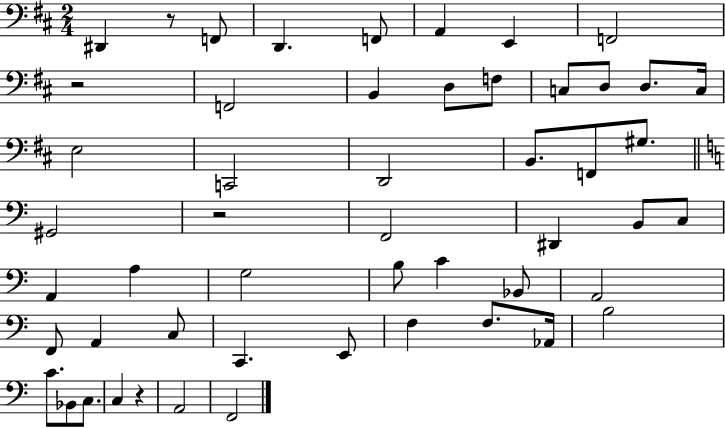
D#2/q R/e F2/e D2/q. F2/e A2/q E2/q F2/h R/h F2/h B2/q D3/e F3/e C3/e D3/e D3/e. C3/s E3/h C2/h D2/h B2/e. F2/e G#3/e. G#2/h R/h F2/h D#2/q B2/e C3/e A2/q A3/q G3/h B3/e C4/q Bb2/e A2/h F2/e A2/q C3/e C2/q. E2/e F3/q F3/e. Ab2/s B3/h C4/e. Bb2/e C3/e. C3/q R/q A2/h F2/h